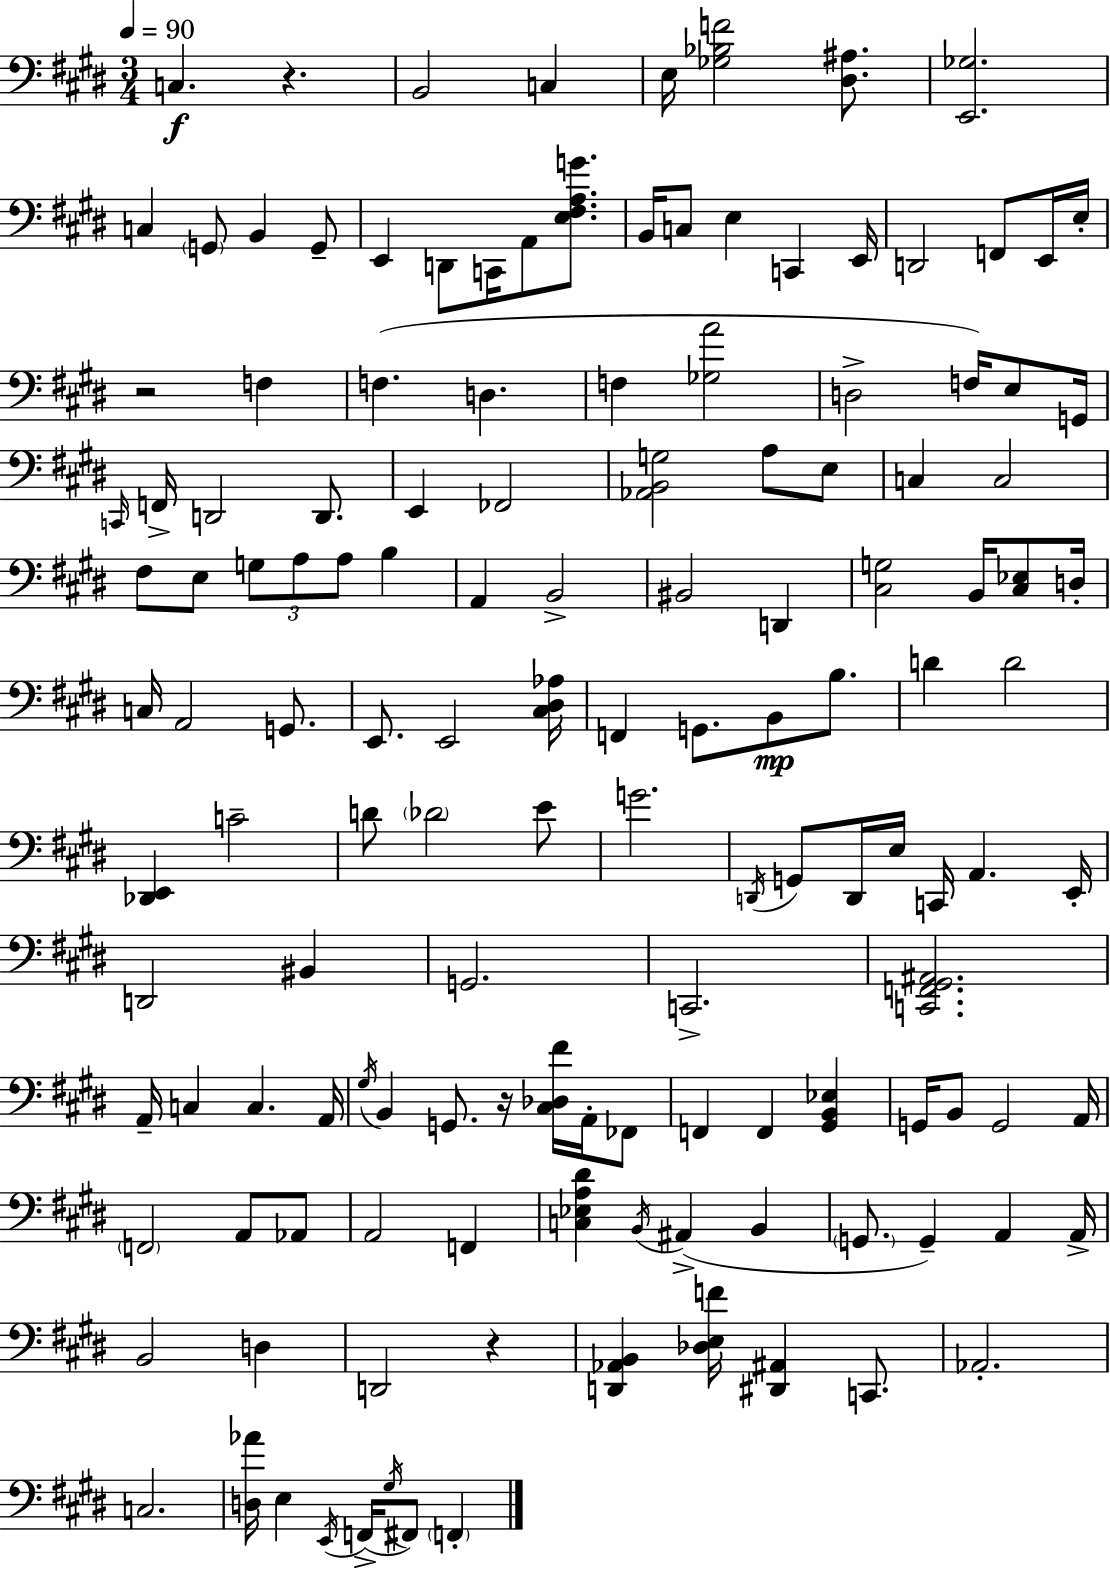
{
  \clef bass
  \numericTimeSignature
  \time 3/4
  \key e \major
  \tempo 4 = 90
  c4.\f r4. | b,2 c4 | e16 <ges bes f'>2 <dis ais>8. | <e, ges>2. | \break c4 \parenthesize g,8 b,4 g,8-- | e,4 d,8 c,16 a,8 <e fis a g'>8. | b,16 c8 e4 c,4 e,16 | d,2 f,8 e,16 e16-. | \break r2 f4 | f4.( d4. | f4 <ges a'>2 | d2-> f16) e8 g,16 | \break \grace { c,16 } f,16-> d,2 d,8. | e,4 fes,2 | <aes, b, g>2 a8 e8 | c4 c2 | \break fis8 e8 \tuplet 3/2 { g8 a8 a8 } b4 | a,4 b,2-> | bis,2 d,4 | <cis g>2 b,16 <cis ees>8 d16-. | \break c16 a,2 g,8. | e,8. e,2 <cis dis aes>16 | f,4 g,8. b,8\mp b8. | d'4 d'2 | \break <des, e,>4 c'2-- | d'8 \parenthesize des'2 e'8 | g'2. | \acciaccatura { d,16 } g,8 d,16 e16 c,16 a,4. e,16-. | \break d,2 bis,4 | g,2. | c,2.-> | <c, f, gis, ais,>2. | \break a,16-- c4 c4. a,16 | \acciaccatura { gis16 } b,4 g,8. r16 <cis des fis'>16 a,16-. fes,8 | f,4 f,4 <gis, b, ees>4 | g,16 b,8 g,2 a,16 | \break \parenthesize f,2 a,8 aes,8 | a,2 f,4 | <c ees a dis'>4 \acciaccatura { b,16 } ais,4->( b,4 | \parenthesize g,8. g,4--) a,4 a,16-> | \break b,2 d4 | d,2 r4 | <d, aes, b,>4 <des e f'>16 <dis, ais,>4 c,8. | aes,2.-. | \break c2. | <d aes'>16 e4 \acciaccatura { e,16 }( f,16-> \acciaccatura { gis16 }) fis,8 \parenthesize f,4-. | \bar "|."
}